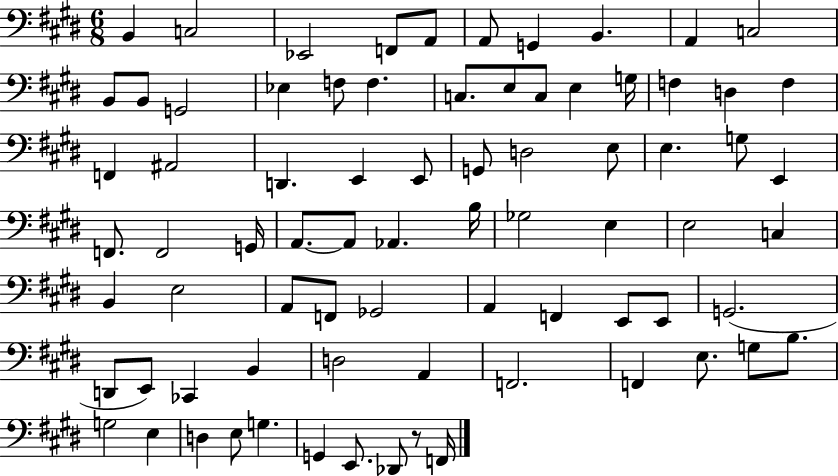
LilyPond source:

{
  \clef bass
  \numericTimeSignature
  \time 6/8
  \key e \major
  b,4 c2 | ees,2 f,8 a,8 | a,8 g,4 b,4. | a,4 c2 | \break b,8 b,8 g,2 | ees4 f8 f4. | c8. e8 c8 e4 g16 | f4 d4 f4 | \break f,4 ais,2 | d,4. e,4 e,8 | g,8 d2 e8 | e4. g8 e,4 | \break f,8. f,2 g,16 | a,8.~ a,8 aes,4. b16 | ges2 e4 | e2 c4 | \break b,4 e2 | a,8 f,8 ges,2 | a,4 f,4 e,8 e,8 | g,2.( | \break d,8 e,8) ces,4 b,4 | d2 a,4 | f,2. | f,4 e8. g8 b8. | \break g2 e4 | d4 e8 g4. | g,4 e,8. des,8 r8 f,16 | \bar "|."
}